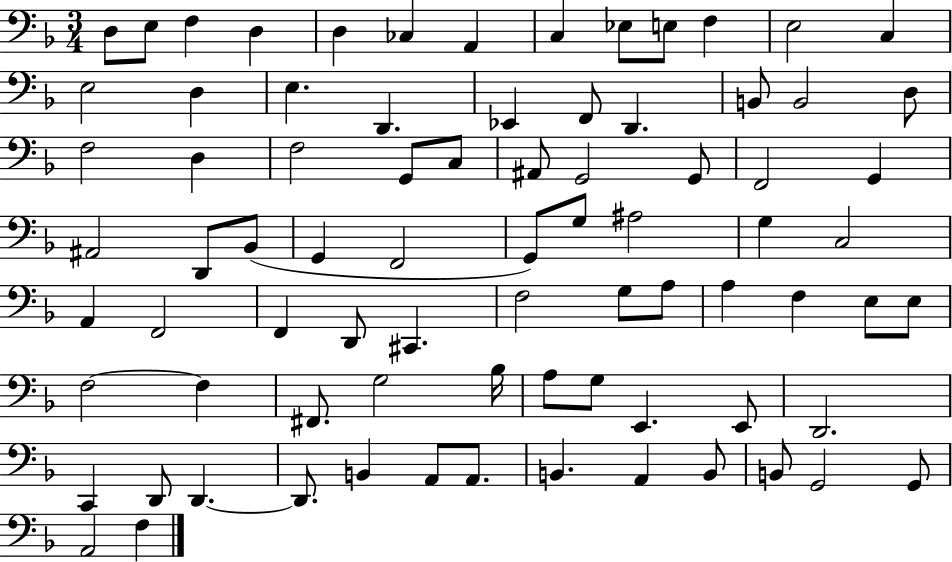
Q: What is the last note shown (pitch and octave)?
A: F3